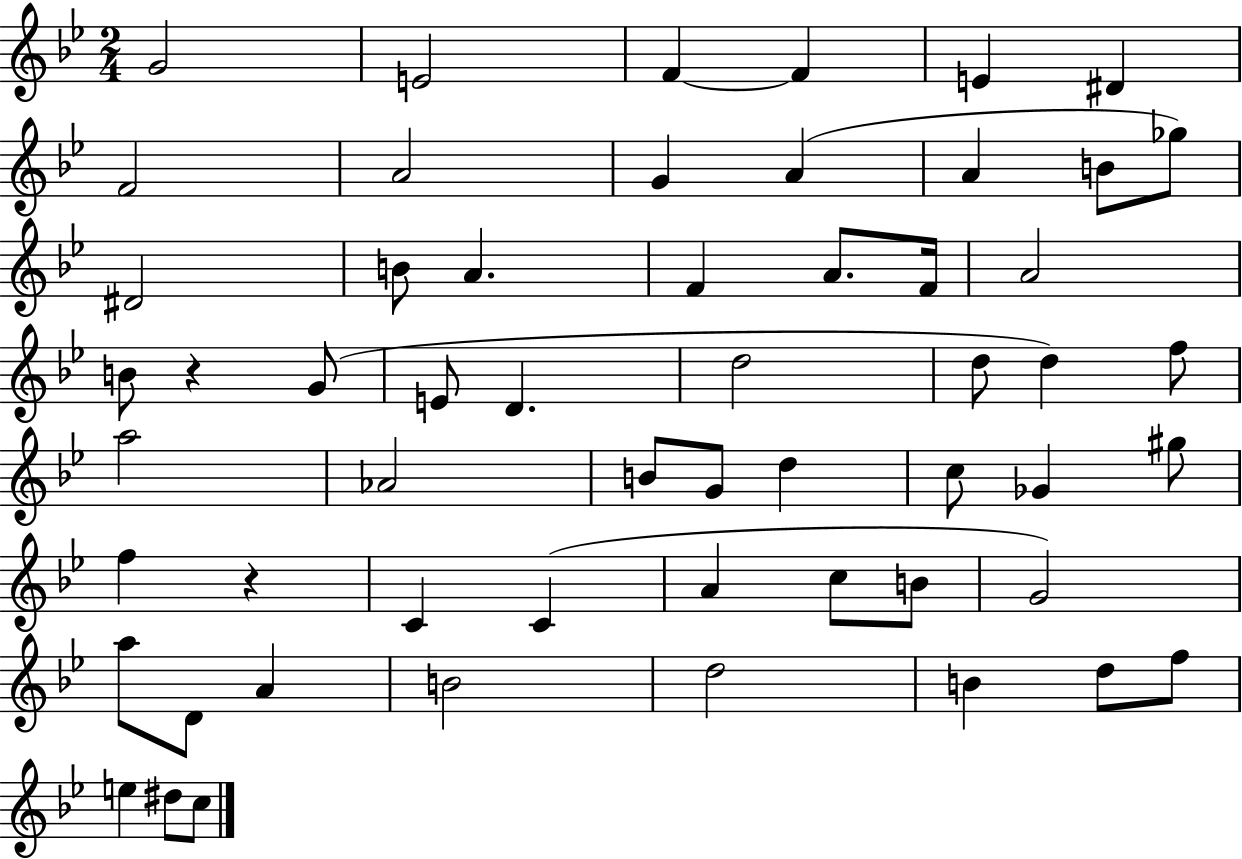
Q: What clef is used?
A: treble